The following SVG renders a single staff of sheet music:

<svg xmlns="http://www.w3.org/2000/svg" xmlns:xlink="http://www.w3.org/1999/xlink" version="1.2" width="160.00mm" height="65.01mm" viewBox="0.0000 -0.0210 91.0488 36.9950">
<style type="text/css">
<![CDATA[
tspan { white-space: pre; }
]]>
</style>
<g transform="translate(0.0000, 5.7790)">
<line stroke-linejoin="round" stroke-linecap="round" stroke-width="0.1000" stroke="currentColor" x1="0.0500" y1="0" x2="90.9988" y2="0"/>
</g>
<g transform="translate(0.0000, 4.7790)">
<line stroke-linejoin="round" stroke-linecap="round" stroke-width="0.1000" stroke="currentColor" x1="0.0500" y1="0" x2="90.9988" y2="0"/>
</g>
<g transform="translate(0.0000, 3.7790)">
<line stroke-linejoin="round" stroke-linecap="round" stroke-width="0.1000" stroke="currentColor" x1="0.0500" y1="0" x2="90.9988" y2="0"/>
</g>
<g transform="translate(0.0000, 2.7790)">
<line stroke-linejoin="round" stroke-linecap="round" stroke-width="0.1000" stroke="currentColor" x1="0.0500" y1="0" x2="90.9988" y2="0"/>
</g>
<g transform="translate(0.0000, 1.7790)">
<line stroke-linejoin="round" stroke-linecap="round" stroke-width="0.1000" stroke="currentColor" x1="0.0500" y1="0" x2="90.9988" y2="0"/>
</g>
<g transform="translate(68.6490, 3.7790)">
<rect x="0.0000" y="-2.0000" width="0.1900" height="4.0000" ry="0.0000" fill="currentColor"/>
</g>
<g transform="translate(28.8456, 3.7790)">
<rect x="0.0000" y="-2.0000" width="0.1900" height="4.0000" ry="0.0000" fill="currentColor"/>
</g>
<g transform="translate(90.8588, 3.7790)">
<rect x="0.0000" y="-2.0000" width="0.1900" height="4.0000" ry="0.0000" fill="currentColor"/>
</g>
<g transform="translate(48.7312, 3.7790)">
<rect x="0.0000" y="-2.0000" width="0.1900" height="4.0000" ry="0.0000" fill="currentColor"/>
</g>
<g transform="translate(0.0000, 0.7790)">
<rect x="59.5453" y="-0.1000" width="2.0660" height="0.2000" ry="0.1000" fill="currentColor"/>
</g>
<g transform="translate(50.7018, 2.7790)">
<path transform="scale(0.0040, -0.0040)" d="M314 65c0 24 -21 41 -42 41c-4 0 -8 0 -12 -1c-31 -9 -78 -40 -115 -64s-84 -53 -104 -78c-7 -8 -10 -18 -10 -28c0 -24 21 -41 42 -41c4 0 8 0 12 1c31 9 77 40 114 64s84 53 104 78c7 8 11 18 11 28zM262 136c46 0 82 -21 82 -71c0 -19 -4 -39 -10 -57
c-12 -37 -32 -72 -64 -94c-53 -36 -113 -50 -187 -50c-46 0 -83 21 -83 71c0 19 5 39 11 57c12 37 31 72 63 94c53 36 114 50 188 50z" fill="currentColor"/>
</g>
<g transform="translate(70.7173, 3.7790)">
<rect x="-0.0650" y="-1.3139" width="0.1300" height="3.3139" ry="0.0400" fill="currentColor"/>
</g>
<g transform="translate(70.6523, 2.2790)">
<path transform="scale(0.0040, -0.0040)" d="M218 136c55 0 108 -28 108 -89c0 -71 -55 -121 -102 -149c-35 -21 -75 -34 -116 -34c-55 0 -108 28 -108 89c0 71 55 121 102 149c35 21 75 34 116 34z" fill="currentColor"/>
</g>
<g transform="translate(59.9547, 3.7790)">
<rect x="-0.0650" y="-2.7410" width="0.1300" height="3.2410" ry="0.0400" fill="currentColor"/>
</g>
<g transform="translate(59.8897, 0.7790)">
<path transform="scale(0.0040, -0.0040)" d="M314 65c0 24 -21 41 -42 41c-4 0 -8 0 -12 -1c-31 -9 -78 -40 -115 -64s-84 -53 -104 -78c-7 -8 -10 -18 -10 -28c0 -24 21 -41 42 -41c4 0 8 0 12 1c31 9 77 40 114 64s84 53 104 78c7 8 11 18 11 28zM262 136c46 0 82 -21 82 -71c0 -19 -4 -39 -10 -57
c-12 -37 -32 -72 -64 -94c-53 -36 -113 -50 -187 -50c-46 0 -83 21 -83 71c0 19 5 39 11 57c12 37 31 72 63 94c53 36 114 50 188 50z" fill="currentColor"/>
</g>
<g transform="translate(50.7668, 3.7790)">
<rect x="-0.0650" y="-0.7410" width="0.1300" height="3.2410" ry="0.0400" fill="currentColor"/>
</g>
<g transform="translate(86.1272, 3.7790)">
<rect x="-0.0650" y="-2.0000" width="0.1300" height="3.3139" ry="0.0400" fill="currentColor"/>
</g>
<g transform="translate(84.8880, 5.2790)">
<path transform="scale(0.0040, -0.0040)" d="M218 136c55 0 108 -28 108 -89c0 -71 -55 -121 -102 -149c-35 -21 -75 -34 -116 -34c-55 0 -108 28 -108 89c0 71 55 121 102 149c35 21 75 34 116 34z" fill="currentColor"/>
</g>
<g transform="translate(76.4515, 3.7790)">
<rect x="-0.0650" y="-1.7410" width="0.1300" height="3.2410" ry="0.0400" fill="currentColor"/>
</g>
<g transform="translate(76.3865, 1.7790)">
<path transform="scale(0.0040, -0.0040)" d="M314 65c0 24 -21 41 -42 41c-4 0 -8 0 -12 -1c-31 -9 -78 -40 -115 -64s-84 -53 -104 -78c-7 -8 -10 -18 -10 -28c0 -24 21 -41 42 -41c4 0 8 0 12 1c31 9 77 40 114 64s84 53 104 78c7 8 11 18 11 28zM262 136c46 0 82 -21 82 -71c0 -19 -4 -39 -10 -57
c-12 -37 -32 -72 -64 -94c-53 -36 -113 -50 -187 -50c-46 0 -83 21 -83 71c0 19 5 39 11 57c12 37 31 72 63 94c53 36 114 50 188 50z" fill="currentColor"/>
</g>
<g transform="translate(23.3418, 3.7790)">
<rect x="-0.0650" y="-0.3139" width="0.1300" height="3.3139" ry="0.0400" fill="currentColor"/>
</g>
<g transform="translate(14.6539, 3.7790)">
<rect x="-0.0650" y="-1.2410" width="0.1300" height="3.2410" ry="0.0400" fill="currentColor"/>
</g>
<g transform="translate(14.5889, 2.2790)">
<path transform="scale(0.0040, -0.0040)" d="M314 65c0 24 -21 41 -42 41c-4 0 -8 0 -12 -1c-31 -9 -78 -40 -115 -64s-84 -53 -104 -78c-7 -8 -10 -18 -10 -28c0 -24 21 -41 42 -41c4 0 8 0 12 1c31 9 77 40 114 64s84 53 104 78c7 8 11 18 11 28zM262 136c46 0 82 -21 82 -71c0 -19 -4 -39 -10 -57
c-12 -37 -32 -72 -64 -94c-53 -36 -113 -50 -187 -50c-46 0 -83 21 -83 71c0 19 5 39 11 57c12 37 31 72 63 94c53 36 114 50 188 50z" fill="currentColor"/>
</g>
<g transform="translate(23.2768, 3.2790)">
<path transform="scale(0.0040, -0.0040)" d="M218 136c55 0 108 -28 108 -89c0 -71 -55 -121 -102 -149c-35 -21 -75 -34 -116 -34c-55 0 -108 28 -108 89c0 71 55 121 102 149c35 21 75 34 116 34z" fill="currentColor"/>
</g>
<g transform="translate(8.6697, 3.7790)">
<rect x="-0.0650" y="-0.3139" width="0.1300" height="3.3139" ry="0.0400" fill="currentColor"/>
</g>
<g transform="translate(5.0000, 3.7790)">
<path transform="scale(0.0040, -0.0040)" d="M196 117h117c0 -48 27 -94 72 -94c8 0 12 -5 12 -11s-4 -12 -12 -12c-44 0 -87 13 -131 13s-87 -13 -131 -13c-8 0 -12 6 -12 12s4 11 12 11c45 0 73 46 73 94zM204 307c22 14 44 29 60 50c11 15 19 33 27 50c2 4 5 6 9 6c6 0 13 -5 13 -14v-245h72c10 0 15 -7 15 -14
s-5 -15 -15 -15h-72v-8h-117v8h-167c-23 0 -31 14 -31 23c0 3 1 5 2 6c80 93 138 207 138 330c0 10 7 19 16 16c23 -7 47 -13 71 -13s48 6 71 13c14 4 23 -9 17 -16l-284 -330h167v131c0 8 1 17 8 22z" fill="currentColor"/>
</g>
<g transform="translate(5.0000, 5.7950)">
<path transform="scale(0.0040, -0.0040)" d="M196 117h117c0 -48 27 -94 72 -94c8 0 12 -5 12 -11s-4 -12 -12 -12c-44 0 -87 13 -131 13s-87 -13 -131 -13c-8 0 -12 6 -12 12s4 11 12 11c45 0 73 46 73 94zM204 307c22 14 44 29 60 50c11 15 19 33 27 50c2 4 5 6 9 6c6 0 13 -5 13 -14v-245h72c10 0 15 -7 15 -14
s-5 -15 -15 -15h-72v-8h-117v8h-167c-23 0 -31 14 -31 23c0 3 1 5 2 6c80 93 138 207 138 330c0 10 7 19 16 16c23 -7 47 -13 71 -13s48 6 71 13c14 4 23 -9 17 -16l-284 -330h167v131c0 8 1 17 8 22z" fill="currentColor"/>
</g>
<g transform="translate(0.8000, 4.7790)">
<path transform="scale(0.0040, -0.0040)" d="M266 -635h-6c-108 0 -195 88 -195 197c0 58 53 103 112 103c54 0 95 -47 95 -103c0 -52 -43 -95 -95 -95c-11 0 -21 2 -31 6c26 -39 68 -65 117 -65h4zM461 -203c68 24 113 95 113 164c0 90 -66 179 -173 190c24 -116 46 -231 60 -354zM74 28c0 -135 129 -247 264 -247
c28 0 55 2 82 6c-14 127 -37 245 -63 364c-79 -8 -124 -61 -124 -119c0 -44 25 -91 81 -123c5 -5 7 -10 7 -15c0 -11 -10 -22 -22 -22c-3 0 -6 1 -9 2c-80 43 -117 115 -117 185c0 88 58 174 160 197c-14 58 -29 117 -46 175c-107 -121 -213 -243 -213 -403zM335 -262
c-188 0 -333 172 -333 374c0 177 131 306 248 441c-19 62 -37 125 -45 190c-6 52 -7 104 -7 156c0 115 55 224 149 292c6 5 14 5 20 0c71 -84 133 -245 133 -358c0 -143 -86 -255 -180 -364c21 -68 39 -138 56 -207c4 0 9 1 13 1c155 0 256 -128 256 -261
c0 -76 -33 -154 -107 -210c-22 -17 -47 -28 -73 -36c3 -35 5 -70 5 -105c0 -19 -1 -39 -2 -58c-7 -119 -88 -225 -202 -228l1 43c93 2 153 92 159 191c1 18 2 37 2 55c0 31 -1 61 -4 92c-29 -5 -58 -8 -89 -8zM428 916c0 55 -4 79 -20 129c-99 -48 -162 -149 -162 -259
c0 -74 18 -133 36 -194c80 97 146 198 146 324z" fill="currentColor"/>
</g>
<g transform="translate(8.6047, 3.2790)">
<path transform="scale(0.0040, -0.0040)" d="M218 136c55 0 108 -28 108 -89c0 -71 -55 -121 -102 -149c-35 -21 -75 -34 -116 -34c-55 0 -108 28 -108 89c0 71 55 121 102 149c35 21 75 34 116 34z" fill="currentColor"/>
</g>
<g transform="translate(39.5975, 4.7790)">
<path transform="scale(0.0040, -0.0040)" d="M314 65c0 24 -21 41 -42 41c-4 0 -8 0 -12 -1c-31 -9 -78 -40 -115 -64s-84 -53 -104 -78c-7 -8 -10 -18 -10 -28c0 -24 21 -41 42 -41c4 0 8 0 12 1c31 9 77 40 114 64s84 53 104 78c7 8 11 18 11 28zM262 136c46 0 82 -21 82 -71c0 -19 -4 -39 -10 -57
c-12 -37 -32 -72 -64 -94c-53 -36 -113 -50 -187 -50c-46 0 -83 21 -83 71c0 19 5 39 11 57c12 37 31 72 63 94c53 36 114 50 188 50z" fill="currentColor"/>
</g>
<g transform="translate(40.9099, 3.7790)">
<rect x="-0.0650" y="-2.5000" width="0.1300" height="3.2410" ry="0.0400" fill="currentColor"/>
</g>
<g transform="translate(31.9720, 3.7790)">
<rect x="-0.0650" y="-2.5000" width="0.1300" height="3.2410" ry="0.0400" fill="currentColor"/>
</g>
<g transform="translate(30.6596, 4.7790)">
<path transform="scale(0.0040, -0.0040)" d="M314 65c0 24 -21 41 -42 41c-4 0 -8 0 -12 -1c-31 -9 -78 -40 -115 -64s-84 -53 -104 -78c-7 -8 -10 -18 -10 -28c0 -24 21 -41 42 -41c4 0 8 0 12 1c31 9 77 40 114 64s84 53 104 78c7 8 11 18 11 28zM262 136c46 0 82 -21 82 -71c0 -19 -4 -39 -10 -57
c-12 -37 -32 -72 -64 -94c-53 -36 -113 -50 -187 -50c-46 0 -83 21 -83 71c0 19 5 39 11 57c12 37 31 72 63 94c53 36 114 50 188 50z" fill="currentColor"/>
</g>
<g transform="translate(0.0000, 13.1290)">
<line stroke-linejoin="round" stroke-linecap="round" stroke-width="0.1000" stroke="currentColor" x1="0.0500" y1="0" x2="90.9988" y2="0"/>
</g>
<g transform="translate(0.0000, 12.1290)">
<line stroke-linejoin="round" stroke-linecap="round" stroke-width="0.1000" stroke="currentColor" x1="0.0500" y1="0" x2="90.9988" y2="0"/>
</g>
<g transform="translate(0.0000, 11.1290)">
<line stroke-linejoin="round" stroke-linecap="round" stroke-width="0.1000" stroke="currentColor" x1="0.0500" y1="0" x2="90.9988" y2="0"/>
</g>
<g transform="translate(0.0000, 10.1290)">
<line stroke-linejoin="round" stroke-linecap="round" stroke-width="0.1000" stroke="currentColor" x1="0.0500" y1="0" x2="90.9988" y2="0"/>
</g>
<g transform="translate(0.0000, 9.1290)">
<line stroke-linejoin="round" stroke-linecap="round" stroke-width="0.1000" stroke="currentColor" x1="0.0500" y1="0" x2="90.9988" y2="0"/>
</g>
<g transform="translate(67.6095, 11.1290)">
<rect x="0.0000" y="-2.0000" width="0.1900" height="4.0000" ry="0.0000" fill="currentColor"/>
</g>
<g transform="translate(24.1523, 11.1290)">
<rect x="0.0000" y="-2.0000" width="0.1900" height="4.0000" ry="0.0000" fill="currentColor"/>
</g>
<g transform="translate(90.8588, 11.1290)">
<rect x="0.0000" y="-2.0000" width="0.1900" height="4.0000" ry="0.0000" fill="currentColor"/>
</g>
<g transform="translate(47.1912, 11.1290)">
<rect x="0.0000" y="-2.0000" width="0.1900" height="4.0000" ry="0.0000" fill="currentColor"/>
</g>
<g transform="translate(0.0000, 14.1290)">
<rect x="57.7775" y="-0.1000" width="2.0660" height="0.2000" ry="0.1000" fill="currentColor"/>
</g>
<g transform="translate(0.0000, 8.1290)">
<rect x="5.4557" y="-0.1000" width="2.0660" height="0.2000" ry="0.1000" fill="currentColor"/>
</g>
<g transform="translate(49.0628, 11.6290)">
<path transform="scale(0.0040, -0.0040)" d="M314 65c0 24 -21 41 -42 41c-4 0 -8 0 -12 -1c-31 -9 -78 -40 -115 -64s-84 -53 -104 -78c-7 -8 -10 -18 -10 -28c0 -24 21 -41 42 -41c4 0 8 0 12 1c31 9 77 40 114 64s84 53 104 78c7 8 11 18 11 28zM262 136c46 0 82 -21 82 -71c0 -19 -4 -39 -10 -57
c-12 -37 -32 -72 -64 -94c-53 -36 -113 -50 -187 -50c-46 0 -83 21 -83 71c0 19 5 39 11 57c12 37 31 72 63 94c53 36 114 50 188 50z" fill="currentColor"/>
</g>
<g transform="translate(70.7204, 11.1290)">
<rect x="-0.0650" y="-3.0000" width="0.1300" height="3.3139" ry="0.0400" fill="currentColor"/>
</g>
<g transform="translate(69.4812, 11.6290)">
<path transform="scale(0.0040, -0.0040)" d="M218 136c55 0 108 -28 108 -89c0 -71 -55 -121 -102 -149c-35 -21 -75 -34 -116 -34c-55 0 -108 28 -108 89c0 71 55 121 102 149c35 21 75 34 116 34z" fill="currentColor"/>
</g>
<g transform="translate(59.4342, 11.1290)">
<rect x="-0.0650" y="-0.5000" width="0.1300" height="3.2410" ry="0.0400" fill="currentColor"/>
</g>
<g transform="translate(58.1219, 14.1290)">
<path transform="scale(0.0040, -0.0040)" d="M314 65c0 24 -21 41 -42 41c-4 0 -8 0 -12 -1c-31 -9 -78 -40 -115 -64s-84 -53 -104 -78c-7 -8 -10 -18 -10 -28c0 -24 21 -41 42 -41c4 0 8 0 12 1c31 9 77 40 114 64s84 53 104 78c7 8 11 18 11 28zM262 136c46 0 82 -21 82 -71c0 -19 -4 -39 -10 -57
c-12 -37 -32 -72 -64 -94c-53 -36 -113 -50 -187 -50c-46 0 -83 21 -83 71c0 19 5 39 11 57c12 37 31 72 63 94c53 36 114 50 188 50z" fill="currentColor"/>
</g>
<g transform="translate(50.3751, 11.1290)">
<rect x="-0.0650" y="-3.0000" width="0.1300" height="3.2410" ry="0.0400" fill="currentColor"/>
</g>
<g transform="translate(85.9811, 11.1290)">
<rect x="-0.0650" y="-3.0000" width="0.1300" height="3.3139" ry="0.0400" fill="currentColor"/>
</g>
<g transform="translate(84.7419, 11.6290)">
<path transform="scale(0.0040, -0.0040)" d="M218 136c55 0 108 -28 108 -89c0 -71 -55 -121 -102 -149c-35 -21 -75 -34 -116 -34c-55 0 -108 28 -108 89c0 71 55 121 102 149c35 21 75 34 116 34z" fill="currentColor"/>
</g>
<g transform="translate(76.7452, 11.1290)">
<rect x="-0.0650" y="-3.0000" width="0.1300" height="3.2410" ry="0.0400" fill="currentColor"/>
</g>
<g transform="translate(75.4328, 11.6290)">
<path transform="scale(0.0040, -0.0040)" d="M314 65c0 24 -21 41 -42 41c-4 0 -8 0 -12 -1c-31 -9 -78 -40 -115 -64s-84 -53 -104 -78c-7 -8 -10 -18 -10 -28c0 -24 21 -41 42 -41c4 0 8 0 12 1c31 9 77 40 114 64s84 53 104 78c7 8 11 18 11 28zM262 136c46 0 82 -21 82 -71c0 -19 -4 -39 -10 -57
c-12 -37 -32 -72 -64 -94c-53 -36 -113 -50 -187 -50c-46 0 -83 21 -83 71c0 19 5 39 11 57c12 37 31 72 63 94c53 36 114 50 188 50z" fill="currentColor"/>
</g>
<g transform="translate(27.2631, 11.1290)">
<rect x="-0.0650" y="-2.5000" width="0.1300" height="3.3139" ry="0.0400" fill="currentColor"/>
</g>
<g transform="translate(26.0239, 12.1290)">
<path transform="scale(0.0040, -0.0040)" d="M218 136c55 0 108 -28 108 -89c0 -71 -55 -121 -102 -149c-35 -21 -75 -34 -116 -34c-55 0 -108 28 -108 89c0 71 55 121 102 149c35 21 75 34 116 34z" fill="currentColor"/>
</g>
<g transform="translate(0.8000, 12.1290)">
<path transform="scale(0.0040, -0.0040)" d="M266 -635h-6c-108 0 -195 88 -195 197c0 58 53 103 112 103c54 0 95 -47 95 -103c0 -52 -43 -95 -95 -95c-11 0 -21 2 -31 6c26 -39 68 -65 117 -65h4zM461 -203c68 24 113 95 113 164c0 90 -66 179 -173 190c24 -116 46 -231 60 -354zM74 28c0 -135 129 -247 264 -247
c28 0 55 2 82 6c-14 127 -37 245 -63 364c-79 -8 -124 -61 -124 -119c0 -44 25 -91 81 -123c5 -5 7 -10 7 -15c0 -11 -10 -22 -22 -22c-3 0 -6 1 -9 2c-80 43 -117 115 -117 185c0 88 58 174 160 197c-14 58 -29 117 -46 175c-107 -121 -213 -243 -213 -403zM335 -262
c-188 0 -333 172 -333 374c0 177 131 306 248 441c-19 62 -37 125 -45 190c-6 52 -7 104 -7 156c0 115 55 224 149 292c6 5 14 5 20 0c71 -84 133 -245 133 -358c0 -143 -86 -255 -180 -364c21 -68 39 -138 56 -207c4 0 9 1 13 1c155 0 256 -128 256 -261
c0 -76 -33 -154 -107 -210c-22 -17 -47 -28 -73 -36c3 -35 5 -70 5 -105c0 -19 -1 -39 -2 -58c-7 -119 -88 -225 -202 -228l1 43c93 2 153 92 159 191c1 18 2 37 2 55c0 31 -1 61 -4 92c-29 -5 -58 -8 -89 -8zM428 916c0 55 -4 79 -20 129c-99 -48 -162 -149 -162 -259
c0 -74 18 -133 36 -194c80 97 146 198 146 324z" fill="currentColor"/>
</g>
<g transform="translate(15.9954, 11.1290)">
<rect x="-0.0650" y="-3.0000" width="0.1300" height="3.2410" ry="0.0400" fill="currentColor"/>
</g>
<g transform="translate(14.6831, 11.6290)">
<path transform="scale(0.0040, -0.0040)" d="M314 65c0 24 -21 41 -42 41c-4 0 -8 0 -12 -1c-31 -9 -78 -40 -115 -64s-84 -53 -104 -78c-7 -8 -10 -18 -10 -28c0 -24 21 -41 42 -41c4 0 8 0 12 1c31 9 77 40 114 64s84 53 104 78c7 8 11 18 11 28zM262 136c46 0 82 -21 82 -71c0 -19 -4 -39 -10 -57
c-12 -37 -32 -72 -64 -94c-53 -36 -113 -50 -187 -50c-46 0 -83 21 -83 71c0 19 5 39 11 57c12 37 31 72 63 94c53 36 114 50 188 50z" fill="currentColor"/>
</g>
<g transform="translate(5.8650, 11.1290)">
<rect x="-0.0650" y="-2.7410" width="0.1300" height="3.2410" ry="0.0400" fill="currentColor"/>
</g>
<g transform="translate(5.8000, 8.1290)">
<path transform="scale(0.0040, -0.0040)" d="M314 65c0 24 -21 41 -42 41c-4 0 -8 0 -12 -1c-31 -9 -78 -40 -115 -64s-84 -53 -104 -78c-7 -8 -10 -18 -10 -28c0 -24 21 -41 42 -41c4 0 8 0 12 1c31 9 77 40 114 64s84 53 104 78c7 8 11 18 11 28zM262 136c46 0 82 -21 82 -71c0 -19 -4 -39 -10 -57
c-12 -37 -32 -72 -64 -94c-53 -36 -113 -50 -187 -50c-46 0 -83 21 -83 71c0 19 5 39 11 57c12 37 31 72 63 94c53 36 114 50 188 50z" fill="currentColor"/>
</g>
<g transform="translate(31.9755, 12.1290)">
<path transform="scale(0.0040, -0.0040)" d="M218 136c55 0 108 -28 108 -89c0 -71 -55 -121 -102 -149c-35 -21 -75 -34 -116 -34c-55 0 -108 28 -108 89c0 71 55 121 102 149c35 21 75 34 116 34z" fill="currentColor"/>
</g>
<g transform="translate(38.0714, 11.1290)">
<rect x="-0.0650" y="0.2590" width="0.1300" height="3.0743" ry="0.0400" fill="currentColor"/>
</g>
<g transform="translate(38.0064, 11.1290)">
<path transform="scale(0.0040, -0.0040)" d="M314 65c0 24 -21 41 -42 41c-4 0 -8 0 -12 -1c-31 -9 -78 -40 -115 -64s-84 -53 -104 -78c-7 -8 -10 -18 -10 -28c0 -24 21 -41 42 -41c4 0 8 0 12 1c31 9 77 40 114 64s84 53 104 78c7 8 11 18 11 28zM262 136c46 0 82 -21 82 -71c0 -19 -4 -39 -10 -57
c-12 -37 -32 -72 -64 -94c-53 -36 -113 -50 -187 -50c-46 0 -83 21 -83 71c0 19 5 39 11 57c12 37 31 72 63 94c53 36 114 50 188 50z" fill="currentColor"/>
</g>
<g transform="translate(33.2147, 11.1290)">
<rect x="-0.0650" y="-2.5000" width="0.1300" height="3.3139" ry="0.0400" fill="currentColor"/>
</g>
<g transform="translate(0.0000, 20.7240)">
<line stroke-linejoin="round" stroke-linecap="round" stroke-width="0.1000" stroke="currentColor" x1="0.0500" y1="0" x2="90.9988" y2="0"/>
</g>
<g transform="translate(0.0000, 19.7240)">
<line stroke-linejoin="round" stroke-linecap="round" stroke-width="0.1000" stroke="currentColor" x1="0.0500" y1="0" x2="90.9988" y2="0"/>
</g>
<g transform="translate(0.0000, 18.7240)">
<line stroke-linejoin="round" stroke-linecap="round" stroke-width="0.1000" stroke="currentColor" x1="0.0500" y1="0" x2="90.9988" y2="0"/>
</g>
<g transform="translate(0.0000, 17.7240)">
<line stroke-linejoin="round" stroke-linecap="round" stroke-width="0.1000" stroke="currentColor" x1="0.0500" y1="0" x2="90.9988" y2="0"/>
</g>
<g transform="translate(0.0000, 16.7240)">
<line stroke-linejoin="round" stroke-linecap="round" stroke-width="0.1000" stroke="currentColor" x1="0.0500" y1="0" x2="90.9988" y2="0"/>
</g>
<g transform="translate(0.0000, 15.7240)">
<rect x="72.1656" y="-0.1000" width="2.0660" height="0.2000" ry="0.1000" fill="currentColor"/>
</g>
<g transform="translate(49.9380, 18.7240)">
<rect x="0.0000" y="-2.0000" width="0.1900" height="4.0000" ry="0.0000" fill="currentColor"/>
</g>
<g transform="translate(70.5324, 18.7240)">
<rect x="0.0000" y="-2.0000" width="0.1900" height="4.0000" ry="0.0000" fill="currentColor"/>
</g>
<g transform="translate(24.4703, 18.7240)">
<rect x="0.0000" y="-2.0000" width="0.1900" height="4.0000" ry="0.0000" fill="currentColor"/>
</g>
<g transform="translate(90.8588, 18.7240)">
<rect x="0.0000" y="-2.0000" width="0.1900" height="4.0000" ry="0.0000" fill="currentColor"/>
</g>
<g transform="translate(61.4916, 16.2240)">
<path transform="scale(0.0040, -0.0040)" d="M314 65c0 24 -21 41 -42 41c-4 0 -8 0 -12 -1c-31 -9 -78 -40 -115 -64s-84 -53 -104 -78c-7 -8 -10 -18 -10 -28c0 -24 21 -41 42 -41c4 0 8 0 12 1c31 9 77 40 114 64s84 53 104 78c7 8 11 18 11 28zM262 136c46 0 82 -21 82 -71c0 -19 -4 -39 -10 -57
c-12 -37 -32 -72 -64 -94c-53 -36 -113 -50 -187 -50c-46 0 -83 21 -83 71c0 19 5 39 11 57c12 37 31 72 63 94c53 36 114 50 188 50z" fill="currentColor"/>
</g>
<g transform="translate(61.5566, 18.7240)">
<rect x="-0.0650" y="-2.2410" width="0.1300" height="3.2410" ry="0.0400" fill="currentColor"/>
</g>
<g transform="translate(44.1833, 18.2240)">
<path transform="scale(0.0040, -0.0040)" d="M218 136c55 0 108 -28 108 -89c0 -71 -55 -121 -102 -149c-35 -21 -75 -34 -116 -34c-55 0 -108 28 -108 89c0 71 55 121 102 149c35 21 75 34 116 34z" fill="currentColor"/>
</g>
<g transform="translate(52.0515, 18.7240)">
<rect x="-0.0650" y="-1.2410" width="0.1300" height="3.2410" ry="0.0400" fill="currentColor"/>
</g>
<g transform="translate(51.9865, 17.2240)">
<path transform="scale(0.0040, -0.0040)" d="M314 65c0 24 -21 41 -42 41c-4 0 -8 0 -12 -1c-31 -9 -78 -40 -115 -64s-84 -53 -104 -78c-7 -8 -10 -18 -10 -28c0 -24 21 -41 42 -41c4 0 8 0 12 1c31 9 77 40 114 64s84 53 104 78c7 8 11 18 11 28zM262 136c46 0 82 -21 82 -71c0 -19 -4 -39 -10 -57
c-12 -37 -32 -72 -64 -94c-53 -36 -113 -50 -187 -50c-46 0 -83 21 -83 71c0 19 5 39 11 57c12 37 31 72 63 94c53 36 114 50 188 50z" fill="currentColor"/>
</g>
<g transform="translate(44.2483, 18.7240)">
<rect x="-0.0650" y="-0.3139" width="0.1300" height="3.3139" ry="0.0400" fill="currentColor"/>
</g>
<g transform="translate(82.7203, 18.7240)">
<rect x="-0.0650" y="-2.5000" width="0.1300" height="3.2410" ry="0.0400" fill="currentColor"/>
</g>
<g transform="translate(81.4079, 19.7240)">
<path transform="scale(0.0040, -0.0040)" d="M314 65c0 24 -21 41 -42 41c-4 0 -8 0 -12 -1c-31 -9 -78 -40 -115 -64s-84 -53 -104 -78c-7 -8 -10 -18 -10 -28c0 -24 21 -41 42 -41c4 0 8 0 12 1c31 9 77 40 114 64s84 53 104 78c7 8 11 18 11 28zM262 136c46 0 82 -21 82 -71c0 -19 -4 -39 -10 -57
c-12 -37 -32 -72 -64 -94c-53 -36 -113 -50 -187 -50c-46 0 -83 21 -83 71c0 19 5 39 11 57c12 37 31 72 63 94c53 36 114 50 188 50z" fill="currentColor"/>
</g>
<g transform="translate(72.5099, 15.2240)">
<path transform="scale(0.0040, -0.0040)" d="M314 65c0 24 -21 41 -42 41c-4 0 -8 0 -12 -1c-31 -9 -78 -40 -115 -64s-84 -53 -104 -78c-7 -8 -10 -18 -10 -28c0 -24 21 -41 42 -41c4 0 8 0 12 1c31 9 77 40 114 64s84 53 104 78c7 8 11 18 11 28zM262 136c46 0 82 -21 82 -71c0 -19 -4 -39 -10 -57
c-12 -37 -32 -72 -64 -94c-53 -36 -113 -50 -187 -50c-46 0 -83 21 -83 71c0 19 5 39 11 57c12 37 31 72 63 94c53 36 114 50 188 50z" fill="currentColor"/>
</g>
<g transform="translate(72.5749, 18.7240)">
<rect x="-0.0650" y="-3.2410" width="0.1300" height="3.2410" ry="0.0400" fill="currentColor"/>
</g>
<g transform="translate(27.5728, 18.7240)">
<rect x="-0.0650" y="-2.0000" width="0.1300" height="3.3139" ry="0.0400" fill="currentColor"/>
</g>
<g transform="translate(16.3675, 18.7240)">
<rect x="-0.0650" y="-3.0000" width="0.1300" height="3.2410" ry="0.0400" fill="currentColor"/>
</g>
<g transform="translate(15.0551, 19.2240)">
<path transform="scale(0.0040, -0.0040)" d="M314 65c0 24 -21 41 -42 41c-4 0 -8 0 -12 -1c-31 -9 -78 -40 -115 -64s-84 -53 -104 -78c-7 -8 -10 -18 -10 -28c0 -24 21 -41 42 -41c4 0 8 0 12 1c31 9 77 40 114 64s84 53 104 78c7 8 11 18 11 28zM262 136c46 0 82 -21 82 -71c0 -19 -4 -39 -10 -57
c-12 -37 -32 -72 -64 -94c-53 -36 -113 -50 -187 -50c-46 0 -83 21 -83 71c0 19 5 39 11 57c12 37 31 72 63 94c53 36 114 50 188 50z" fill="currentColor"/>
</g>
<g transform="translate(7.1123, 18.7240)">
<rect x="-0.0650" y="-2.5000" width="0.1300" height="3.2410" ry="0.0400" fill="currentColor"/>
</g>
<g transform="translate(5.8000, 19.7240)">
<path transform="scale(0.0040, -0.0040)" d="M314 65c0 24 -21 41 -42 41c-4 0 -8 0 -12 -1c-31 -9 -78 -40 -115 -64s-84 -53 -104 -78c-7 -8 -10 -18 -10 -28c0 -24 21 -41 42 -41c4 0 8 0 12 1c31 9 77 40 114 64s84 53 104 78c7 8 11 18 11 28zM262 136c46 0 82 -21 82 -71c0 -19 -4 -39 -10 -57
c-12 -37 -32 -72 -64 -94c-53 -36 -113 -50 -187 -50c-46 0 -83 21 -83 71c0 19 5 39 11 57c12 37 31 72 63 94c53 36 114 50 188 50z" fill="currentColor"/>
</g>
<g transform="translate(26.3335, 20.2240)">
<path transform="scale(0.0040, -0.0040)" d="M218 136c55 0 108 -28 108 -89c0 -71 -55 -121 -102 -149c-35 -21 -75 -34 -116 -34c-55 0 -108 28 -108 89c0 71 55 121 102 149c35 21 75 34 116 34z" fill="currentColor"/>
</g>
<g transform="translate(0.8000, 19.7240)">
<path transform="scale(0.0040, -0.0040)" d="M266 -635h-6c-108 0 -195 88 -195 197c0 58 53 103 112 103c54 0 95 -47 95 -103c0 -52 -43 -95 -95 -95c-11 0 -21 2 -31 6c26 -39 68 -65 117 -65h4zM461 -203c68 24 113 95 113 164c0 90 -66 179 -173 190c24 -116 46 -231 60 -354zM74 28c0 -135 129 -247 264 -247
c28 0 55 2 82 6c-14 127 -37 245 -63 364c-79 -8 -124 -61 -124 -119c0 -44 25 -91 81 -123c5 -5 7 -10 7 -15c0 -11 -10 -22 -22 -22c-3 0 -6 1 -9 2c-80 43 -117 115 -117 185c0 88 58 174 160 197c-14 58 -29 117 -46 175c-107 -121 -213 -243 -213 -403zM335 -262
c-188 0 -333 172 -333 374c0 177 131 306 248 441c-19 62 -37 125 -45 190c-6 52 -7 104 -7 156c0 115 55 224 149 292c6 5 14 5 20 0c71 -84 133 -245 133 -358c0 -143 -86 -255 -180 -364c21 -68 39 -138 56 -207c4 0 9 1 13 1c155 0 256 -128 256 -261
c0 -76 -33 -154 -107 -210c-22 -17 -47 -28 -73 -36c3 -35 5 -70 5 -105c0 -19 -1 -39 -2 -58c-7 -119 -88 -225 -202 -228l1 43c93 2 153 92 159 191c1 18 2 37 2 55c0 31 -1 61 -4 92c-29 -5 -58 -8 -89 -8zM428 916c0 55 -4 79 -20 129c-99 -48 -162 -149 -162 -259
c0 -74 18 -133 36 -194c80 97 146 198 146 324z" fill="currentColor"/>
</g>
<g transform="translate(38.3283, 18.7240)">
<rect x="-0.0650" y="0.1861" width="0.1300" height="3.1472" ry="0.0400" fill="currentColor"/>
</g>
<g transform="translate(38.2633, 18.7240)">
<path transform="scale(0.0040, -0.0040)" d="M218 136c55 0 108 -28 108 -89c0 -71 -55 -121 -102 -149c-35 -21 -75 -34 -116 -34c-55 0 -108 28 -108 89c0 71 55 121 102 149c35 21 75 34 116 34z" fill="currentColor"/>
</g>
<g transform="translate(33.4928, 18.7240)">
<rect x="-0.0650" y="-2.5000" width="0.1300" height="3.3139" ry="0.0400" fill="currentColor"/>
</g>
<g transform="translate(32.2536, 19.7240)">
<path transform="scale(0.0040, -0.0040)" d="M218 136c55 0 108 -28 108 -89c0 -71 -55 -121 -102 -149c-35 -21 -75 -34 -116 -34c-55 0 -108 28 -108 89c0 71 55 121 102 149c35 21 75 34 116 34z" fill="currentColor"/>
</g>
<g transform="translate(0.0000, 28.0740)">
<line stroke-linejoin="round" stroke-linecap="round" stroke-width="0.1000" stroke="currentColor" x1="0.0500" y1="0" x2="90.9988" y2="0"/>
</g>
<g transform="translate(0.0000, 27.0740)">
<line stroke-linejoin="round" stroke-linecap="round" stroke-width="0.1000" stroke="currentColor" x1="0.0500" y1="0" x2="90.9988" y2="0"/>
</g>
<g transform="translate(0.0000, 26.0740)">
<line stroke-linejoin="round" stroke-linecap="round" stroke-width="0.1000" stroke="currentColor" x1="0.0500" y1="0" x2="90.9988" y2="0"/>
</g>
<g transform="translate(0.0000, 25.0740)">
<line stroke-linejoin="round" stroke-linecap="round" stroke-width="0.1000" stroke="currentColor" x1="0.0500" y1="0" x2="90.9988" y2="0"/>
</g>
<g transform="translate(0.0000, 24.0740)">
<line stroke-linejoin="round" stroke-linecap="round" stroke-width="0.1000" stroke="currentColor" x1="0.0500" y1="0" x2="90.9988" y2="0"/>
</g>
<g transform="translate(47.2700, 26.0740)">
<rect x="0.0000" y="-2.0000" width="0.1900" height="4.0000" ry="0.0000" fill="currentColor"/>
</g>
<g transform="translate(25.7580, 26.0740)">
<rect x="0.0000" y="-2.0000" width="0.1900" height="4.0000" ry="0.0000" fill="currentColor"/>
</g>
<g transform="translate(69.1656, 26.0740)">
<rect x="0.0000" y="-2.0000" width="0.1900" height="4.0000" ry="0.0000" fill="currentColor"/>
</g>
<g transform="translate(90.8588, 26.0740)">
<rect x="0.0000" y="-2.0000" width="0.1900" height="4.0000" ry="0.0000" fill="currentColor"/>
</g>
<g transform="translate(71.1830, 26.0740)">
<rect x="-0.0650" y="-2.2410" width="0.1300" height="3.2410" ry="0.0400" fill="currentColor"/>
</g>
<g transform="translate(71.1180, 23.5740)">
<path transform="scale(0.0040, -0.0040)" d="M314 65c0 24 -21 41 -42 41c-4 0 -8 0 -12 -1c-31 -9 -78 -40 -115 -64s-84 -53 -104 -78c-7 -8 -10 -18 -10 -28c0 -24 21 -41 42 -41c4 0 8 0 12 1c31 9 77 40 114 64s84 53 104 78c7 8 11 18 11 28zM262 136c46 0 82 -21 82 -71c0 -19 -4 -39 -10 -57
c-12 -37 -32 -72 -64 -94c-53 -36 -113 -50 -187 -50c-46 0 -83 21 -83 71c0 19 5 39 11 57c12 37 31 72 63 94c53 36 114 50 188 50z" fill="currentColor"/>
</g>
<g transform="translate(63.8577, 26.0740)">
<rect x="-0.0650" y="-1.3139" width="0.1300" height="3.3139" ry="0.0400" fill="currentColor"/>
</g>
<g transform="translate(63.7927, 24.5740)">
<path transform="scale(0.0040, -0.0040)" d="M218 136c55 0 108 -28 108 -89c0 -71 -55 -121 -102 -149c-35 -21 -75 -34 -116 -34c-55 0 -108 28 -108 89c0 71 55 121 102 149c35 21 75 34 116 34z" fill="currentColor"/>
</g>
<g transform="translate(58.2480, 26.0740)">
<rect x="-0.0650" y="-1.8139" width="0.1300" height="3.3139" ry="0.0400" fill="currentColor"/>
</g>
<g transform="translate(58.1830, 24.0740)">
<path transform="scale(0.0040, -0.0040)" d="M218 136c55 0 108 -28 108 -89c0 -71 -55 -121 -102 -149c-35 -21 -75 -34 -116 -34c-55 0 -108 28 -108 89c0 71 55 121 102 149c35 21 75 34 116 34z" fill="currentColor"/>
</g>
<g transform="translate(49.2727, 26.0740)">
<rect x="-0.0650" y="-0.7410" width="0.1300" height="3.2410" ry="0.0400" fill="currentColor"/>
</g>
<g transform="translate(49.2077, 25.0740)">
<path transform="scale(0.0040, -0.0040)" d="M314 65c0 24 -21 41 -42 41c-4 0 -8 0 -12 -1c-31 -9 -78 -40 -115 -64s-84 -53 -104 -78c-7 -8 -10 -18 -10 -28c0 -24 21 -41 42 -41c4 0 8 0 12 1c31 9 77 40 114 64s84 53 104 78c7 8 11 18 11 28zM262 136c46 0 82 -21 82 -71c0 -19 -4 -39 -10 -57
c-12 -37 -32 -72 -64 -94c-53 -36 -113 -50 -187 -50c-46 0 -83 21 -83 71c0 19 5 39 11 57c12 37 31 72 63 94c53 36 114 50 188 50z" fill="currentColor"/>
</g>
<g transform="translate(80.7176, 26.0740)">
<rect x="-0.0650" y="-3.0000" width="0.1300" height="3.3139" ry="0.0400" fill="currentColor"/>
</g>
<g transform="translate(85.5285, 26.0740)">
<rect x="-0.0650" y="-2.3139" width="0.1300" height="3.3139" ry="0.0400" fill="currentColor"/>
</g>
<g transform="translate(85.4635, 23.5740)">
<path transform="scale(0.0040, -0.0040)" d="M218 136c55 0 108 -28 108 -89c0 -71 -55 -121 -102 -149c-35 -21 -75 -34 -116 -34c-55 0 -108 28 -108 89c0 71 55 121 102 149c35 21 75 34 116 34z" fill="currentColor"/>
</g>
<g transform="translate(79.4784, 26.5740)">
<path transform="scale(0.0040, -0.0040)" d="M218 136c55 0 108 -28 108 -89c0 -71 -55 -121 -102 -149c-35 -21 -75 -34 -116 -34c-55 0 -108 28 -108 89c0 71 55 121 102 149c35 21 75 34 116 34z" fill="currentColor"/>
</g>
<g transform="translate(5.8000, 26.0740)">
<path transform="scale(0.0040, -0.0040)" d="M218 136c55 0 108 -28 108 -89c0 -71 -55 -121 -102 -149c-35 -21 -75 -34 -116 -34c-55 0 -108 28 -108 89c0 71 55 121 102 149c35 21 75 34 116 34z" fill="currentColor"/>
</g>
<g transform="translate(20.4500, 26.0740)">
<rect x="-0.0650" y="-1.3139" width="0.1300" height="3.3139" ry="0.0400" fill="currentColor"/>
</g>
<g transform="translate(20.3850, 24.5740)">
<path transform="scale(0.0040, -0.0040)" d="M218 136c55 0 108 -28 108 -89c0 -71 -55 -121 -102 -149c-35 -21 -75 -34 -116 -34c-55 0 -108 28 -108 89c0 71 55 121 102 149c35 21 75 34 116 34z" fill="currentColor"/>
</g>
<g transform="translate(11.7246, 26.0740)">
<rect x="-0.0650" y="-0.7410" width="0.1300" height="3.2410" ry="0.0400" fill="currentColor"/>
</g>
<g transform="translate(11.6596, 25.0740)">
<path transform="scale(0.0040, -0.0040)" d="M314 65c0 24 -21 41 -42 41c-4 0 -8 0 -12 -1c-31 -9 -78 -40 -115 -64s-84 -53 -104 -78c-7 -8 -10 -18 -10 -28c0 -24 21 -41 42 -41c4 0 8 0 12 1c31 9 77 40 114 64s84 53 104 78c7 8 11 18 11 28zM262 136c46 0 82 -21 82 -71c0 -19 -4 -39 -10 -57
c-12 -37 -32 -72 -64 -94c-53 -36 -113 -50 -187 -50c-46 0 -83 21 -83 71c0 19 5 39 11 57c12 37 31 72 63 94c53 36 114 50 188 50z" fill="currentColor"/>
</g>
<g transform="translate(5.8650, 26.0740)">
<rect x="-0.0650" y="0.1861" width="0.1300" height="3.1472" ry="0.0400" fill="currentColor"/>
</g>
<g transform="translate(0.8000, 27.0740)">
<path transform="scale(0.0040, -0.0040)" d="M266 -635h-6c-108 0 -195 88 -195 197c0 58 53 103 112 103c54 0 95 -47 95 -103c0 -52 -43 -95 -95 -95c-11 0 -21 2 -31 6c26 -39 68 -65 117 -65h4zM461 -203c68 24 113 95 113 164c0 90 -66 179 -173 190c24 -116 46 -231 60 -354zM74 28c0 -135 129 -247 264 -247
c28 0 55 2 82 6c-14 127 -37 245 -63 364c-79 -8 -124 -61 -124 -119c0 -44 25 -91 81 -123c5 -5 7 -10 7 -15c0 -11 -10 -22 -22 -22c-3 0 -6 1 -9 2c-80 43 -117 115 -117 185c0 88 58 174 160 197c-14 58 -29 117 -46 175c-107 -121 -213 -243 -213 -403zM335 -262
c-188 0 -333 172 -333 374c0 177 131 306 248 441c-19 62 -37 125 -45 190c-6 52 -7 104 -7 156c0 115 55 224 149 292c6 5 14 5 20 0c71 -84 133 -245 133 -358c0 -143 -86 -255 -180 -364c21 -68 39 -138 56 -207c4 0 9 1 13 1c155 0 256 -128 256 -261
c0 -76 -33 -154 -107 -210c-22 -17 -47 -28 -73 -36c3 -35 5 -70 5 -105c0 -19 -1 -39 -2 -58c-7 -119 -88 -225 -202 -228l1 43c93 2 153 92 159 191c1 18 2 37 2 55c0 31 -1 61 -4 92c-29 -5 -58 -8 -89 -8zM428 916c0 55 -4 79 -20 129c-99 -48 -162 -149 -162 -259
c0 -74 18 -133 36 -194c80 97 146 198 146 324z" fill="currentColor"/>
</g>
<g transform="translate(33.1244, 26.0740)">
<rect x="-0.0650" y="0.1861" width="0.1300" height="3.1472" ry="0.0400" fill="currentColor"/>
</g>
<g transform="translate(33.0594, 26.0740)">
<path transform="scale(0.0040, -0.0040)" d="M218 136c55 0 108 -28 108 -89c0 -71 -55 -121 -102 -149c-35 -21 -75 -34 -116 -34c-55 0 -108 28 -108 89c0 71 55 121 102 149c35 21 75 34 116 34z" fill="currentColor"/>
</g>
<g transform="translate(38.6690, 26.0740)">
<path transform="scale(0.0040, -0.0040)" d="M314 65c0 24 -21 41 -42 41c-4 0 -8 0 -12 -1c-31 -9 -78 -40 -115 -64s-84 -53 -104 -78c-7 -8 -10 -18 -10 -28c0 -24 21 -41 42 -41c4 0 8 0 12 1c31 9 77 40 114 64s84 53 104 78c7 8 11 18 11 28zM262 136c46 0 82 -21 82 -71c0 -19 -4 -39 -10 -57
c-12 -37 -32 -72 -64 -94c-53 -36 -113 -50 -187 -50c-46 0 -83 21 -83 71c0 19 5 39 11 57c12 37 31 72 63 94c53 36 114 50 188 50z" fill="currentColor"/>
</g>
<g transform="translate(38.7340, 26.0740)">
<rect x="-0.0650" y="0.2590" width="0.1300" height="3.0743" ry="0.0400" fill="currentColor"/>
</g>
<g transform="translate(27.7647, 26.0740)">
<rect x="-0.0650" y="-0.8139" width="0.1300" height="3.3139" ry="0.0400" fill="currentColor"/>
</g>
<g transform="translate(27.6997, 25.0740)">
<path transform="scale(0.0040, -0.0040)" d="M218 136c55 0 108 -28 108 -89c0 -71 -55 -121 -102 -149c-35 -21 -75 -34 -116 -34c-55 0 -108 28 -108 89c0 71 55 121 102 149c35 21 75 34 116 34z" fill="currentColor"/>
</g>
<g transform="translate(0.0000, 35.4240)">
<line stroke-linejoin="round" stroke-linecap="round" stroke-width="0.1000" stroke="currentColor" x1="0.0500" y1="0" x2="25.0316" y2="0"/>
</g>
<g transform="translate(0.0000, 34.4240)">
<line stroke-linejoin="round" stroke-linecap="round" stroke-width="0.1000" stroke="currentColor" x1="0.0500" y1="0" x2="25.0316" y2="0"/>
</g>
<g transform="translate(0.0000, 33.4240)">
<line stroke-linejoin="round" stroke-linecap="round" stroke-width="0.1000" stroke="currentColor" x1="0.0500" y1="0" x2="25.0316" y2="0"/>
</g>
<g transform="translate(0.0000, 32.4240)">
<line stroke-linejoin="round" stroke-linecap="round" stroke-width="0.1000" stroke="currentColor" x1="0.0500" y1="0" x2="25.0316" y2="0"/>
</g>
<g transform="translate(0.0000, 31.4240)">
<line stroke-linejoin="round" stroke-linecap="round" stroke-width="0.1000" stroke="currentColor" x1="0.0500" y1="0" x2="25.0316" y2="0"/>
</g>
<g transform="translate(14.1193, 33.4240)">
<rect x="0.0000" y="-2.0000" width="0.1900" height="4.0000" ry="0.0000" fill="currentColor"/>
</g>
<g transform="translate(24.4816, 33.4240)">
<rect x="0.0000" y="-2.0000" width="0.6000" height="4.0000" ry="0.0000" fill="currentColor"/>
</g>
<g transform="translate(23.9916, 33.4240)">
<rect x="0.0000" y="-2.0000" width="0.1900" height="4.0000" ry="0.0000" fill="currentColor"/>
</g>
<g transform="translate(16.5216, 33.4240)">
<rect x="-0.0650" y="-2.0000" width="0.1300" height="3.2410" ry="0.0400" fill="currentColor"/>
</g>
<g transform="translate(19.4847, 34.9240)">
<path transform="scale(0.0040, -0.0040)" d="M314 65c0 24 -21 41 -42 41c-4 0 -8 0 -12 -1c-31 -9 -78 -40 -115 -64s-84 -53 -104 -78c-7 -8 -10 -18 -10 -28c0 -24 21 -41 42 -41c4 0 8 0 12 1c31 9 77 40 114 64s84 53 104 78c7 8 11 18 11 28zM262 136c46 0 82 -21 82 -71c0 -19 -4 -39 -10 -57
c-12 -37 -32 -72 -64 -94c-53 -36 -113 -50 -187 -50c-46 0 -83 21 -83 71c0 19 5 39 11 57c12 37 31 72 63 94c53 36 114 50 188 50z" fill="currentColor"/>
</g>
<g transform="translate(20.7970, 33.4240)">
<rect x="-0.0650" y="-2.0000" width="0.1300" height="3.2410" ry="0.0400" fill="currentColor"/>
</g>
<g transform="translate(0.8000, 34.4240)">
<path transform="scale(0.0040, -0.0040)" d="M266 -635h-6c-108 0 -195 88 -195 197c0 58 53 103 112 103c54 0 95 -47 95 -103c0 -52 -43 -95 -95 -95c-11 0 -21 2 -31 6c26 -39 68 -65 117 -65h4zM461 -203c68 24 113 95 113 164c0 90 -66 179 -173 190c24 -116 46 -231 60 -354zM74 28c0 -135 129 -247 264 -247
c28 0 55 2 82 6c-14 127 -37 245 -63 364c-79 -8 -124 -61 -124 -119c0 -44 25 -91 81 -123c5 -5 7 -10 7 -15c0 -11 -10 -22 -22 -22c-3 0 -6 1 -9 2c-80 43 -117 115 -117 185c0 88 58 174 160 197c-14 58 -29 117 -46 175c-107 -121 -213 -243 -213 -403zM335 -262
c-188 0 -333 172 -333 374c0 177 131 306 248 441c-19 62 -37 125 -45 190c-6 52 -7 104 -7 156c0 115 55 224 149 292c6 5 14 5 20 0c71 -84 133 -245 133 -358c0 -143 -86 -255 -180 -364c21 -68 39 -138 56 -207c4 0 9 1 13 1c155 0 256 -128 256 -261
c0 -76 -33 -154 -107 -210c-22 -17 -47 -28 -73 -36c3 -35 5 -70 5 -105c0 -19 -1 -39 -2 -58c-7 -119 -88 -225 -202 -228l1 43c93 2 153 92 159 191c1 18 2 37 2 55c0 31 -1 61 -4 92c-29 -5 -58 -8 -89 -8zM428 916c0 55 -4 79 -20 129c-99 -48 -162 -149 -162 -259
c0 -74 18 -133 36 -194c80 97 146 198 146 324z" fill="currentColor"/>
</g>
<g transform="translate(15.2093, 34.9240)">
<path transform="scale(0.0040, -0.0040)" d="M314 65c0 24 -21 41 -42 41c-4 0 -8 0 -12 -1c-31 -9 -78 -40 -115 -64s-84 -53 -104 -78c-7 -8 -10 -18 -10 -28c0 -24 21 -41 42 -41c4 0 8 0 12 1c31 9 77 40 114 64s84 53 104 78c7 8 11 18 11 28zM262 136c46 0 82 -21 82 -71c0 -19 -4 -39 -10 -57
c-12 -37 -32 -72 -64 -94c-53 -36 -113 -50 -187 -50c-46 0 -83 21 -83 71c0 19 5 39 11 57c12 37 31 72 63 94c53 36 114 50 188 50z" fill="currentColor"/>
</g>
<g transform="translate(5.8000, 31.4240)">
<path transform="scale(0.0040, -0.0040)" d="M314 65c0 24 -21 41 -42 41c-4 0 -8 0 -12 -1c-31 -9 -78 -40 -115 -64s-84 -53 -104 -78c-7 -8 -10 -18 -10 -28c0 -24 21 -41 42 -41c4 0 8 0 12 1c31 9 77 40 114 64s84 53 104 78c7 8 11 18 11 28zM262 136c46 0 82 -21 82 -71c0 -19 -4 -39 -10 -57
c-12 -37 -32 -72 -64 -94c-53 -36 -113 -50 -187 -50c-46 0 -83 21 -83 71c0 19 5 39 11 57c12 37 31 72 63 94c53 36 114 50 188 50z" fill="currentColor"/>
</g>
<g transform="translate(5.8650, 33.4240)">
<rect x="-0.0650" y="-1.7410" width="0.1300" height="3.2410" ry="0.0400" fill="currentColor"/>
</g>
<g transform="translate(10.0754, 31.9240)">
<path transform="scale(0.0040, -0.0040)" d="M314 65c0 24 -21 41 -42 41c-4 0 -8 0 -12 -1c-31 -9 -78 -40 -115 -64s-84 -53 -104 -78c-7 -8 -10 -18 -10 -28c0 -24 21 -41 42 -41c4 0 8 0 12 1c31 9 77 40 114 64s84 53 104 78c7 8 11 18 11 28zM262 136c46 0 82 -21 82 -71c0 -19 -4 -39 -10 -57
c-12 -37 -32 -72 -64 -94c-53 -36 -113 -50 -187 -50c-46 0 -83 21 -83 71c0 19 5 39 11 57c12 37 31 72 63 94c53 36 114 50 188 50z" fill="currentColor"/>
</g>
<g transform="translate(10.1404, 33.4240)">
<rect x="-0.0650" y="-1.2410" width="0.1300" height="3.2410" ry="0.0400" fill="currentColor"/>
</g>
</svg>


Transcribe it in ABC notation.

X:1
T:
M:4/4
L:1/8
K:C
c2 e4 c2 | G4 G4 | d4 a4 | e2 f4 F2 |
a4 A4 | G2 G2 B4 | A4 C4 | A2 A4 A2 |
G4 A4 | F2 G2 B2 c2 | e4 g4 | b4 G4 |
B2 d4 e2 | d2 B2 B4 | d4 f2 e2 | g4 A2 g2 |
f4 e4 | F4 F4 |]